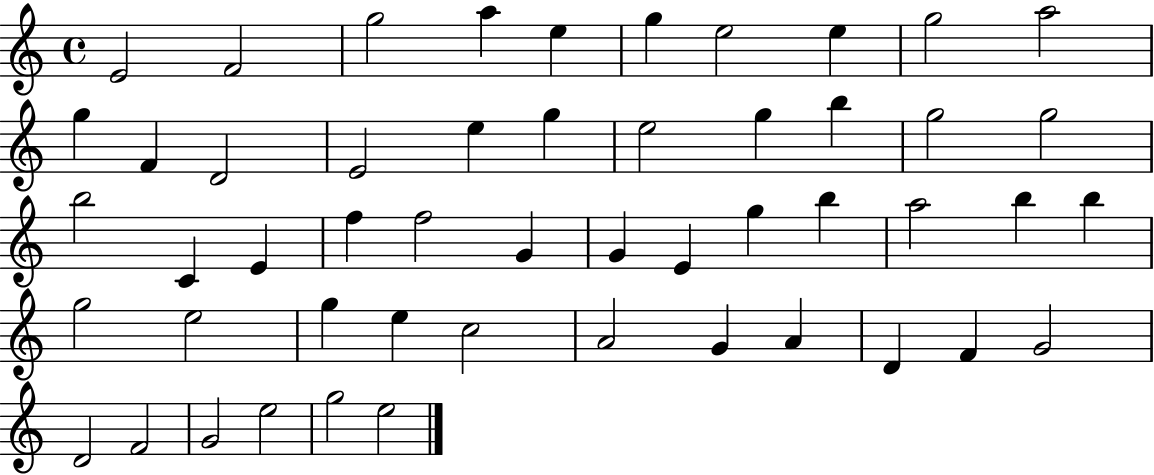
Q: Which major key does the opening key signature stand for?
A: C major